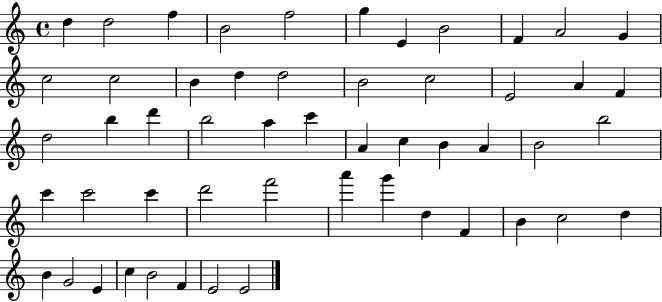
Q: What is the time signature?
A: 4/4